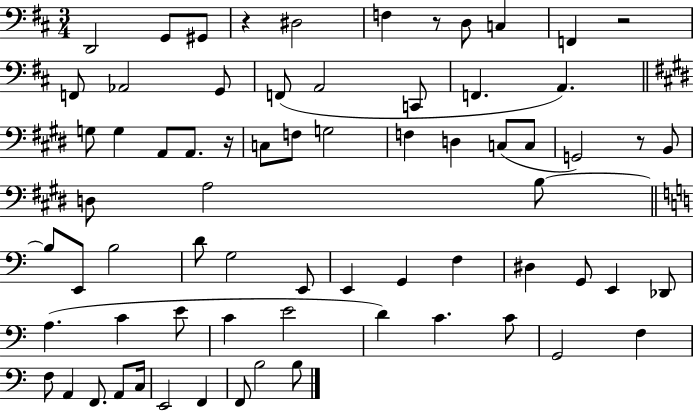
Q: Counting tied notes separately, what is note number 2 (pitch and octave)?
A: G2